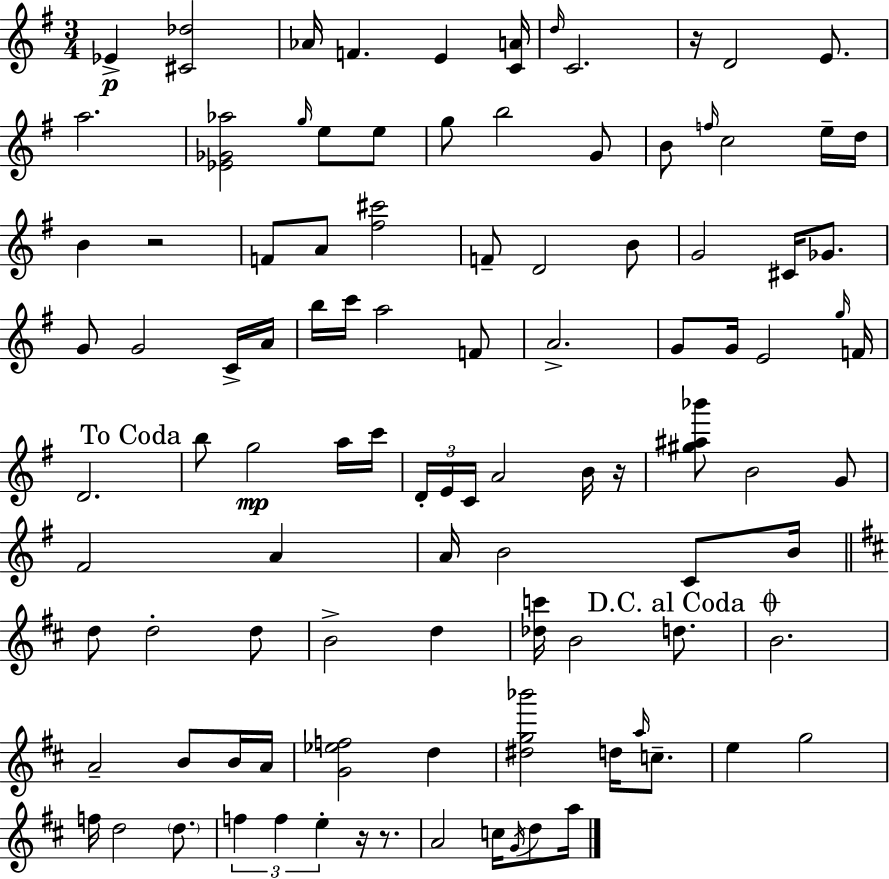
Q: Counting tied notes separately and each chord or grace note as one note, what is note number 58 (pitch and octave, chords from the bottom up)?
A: [G#5,A#5,Bb6]